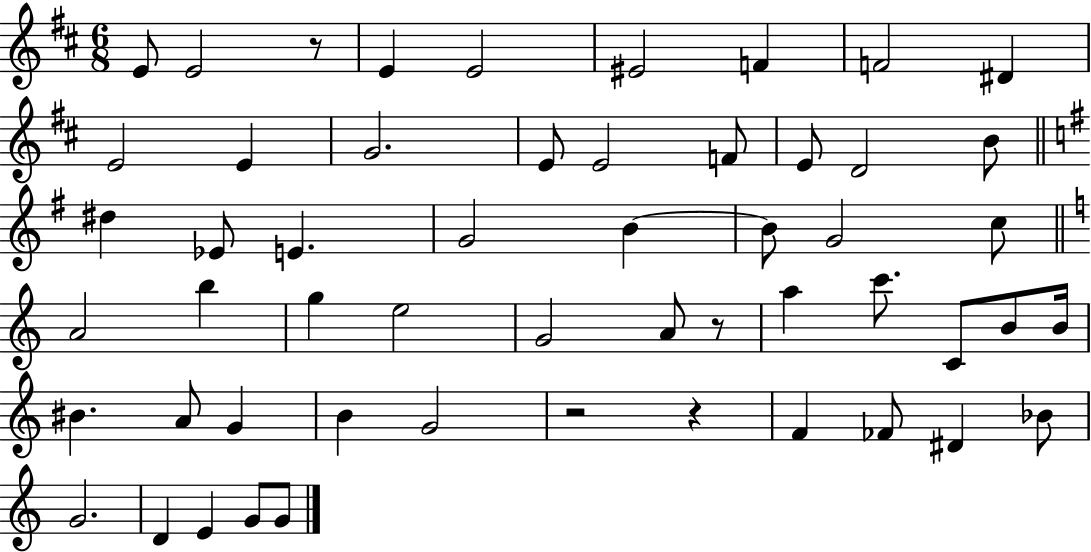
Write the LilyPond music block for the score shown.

{
  \clef treble
  \numericTimeSignature
  \time 6/8
  \key d \major
  e'8 e'2 r8 | e'4 e'2 | eis'2 f'4 | f'2 dis'4 | \break e'2 e'4 | g'2. | e'8 e'2 f'8 | e'8 d'2 b'8 | \break \bar "||" \break \key g \major dis''4 ees'8 e'4. | g'2 b'4~ | b'8 g'2 c''8 | \bar "||" \break \key a \minor a'2 b''4 | g''4 e''2 | g'2 a'8 r8 | a''4 c'''8. c'8 b'8 b'16 | \break bis'4. a'8 g'4 | b'4 g'2 | r2 r4 | f'4 fes'8 dis'4 bes'8 | \break g'2. | d'4 e'4 g'8 g'8 | \bar "|."
}